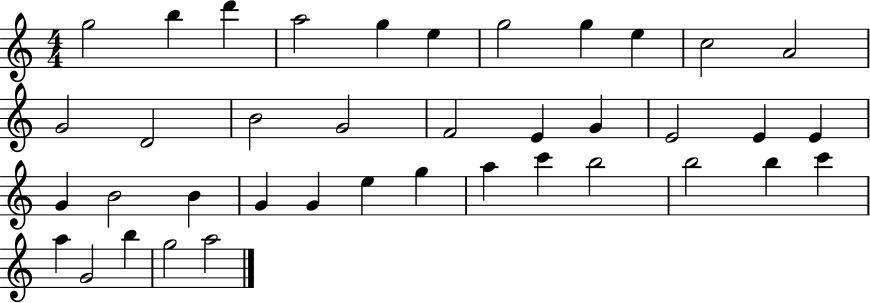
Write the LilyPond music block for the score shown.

{
  \clef treble
  \numericTimeSignature
  \time 4/4
  \key c \major
  g''2 b''4 d'''4 | a''2 g''4 e''4 | g''2 g''4 e''4 | c''2 a'2 | \break g'2 d'2 | b'2 g'2 | f'2 e'4 g'4 | e'2 e'4 e'4 | \break g'4 b'2 b'4 | g'4 g'4 e''4 g''4 | a''4 c'''4 b''2 | b''2 b''4 c'''4 | \break a''4 g'2 b''4 | g''2 a''2 | \bar "|."
}